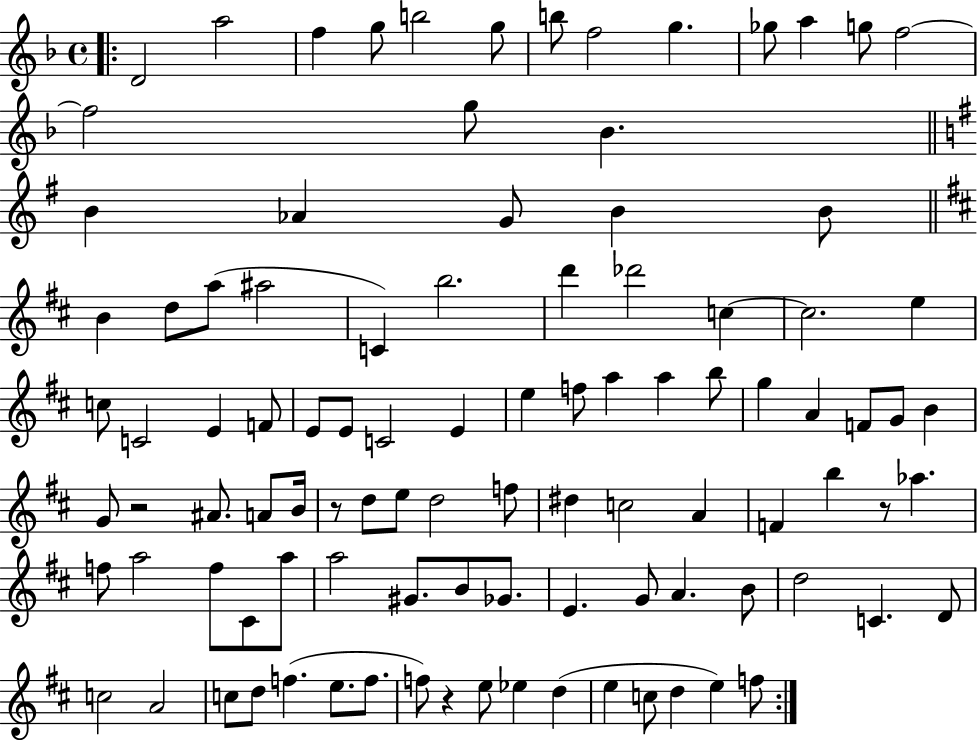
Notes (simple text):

D4/h A5/h F5/q G5/e B5/h G5/e B5/e F5/h G5/q. Gb5/e A5/q G5/e F5/h F5/h G5/e Bb4/q. B4/q Ab4/q G4/e B4/q B4/e B4/q D5/e A5/e A#5/h C4/q B5/h. D6/q Db6/h C5/q C5/h. E5/q C5/e C4/h E4/q F4/e E4/e E4/e C4/h E4/q E5/q F5/e A5/q A5/q B5/e G5/q A4/q F4/e G4/e B4/q G4/e R/h A#4/e. A4/e B4/s R/e D5/e E5/e D5/h F5/e D#5/q C5/h A4/q F4/q B5/q R/e Ab5/q. F5/e A5/h F5/e C#4/e A5/e A5/h G#4/e. B4/e Gb4/e. E4/q. G4/e A4/q. B4/e D5/h C4/q. D4/e C5/h A4/h C5/e D5/e F5/q. E5/e. F5/e. F5/e R/q E5/e Eb5/q D5/q E5/q C5/e D5/q E5/q F5/e